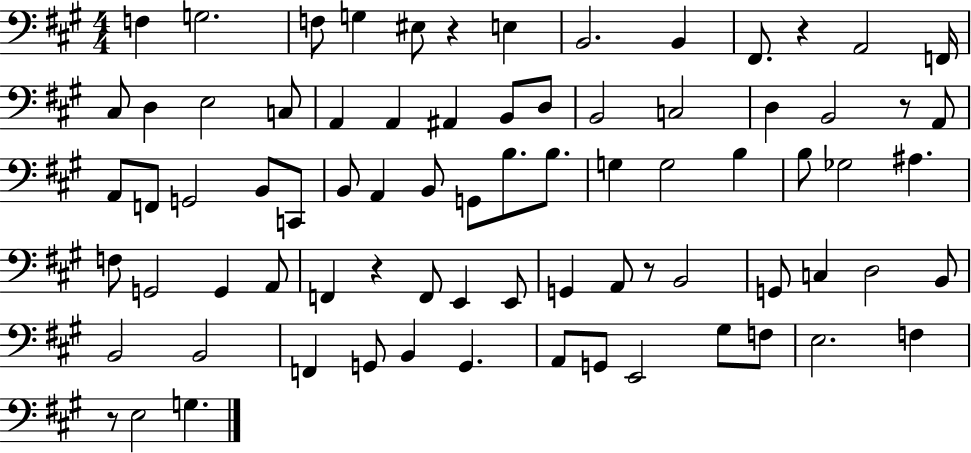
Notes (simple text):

F3/q G3/h. F3/e G3/q E#3/e R/q E3/q B2/h. B2/q F#2/e. R/q A2/h F2/s C#3/e D3/q E3/h C3/e A2/q A2/q A#2/q B2/e D3/e B2/h C3/h D3/q B2/h R/e A2/e A2/e F2/e G2/h B2/e C2/e B2/e A2/q B2/e G2/e B3/e. B3/e. G3/q G3/h B3/q B3/e Gb3/h A#3/q. F3/e G2/h G2/q A2/e F2/q R/q F2/e E2/q E2/e G2/q A2/e R/e B2/h G2/e C3/q D3/h B2/e B2/h B2/h F2/q G2/e B2/q G2/q. A2/e G2/e E2/h G#3/e F3/e E3/h. F3/q R/e E3/h G3/q.